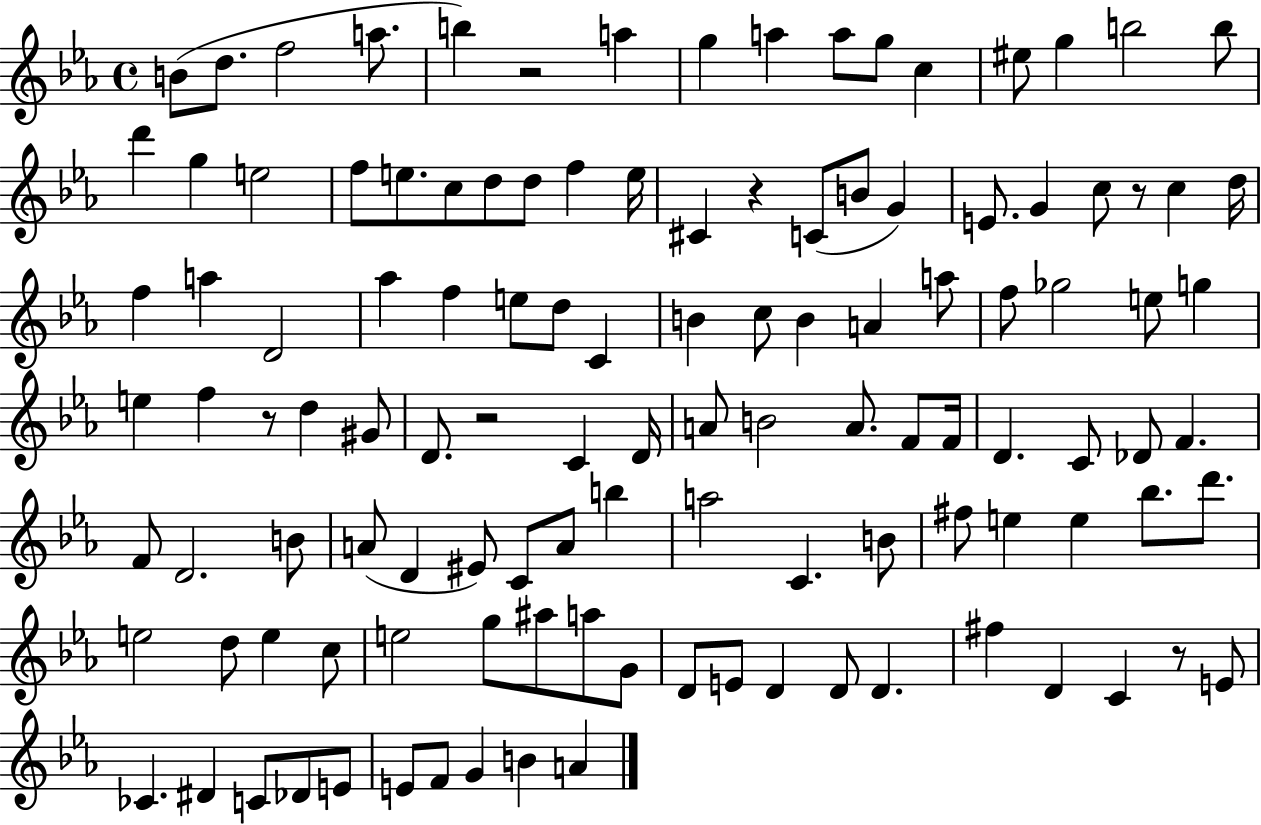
B4/e D5/e. F5/h A5/e. B5/q R/h A5/q G5/q A5/q A5/e G5/e C5/q E#5/e G5/q B5/h B5/e D6/q G5/q E5/h F5/e E5/e. C5/e D5/e D5/e F5/q E5/s C#4/q R/q C4/e B4/e G4/q E4/e. G4/q C5/e R/e C5/q D5/s F5/q A5/q D4/h Ab5/q F5/q E5/e D5/e C4/q B4/q C5/e B4/q A4/q A5/e F5/e Gb5/h E5/e G5/q E5/q F5/q R/e D5/q G#4/e D4/e. R/h C4/q D4/s A4/e B4/h A4/e. F4/e F4/s D4/q. C4/e Db4/e F4/q. F4/e D4/h. B4/e A4/e D4/q E#4/e C4/e A4/e B5/q A5/h C4/q. B4/e F#5/e E5/q E5/q Bb5/e. D6/e. E5/h D5/e E5/q C5/e E5/h G5/e A#5/e A5/e G4/e D4/e E4/e D4/q D4/e D4/q. F#5/q D4/q C4/q R/e E4/e Cb4/q. D#4/q C4/e Db4/e E4/e E4/e F4/e G4/q B4/q A4/q